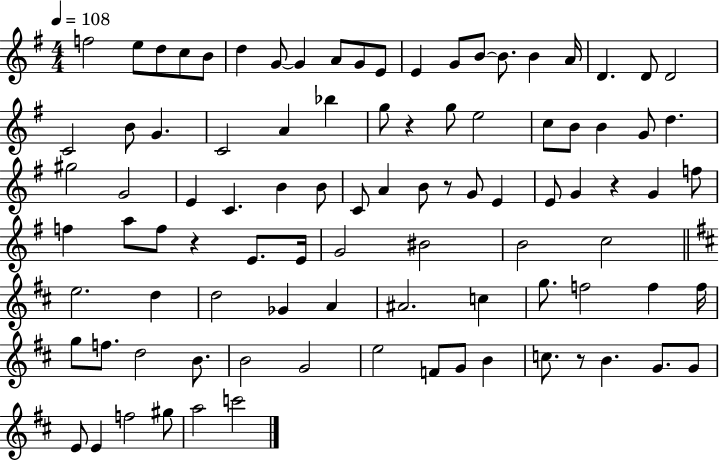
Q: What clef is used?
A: treble